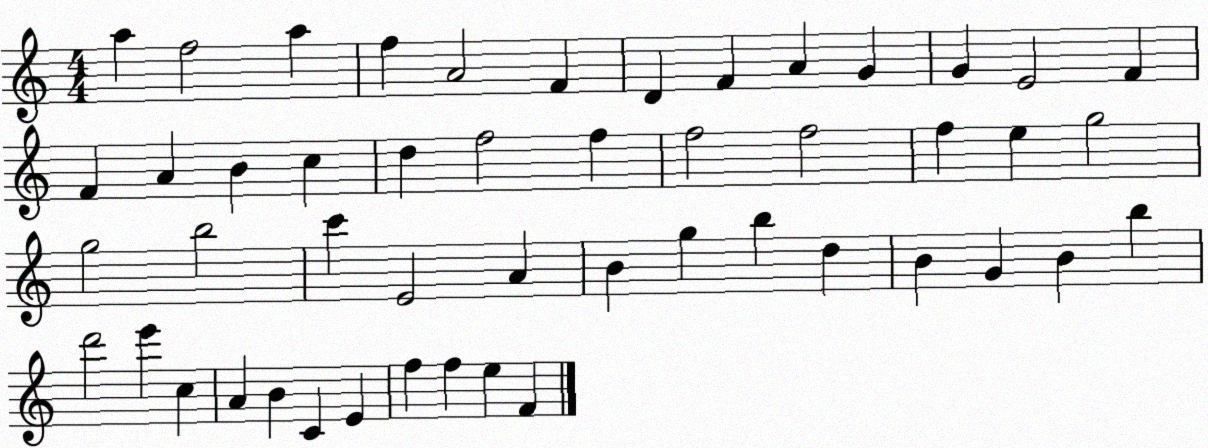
X:1
T:
M:4/4
L:1/8
K:C
a2 f4 a2 | f2 A4 F2 | D2 F2 A2 G2 | G2 E4 F2 |
F2 A2 B2 c2 | d2 f4 f2 | f4 f4 | f2 e2 g4 |
g4 b4 | c'2 E4 A2 | B2 g2 b2 d2 | B2 G2 B2 b2 |
d'4 e'2 c2 | A2 B2 C2 E2 | f2 f2 e2 F2 |]